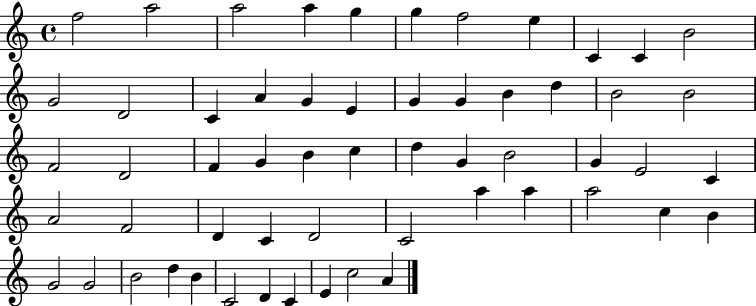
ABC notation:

X:1
T:
M:C
L:1/8
K:C
f4 a4 | a4 a2 g2 | g2 f4 e2 | C2 C2 B4 |
G4 D4 | C2 A2 G2 E2 | G2 G2 B2 d2 | B4 B4 |
F4 D4 | F2 G2 B2 c2 | d2 G2 B4 | G2 E4 C2 |
A4 F4 | D2 C2 D4 | C4 a2 a2 | a4 c2 B2 |
G4 G4 | B4 d2 B2 | C4 D2 C2 | E2 c4 A2 |]